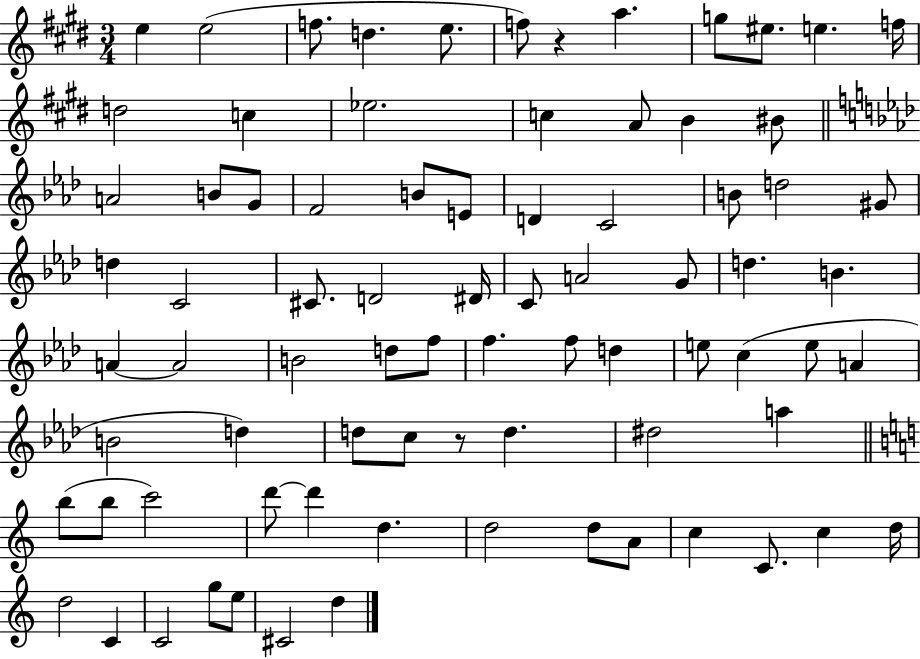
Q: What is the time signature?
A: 3/4